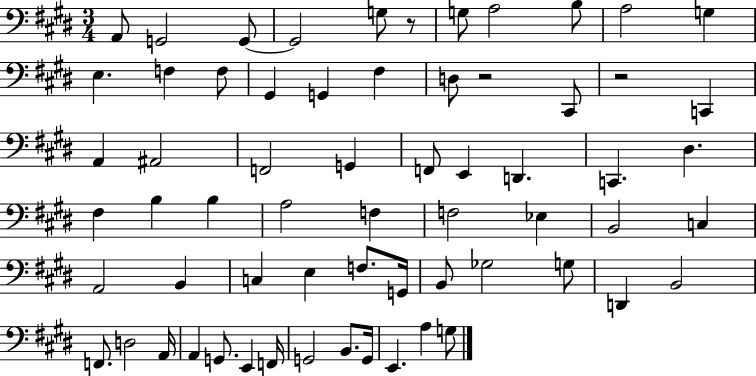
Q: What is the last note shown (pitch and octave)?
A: G3